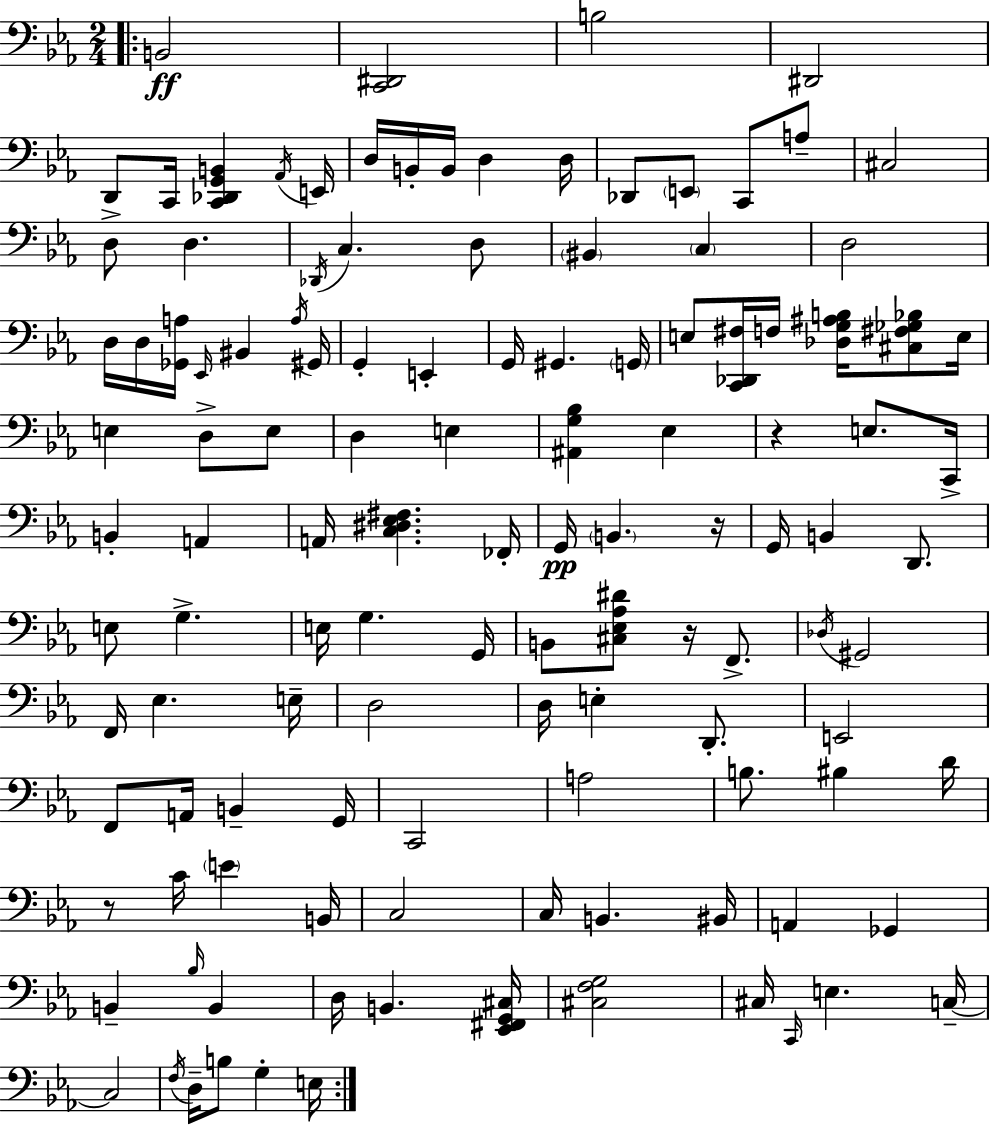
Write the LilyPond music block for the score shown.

{
  \clef bass
  \numericTimeSignature
  \time 2/4
  \key ees \major
  \repeat volta 2 { \bar ".|:" b,2\ff | <c, dis,>2 | b2 | dis,2 | \break d,8 c,16 <c, des, g, b,>4 \acciaccatura { aes,16 } e,16 | d16 b,16-. b,16 d4 d16 | des,8 \parenthesize e,8 c,8 a8-- | cis2 | \break d8-> d4. | \acciaccatura { des,16 } c4. d8 | \parenthesize bis,4 \parenthesize c4 | d2 | \break d16 d16 <ges, a>16 \grace { ees,16 } bis,4 \acciaccatura { a16 } gis,16 | g,4-. e,4-. | g,16 gis,4. \parenthesize g,16 | e8 <c, des, fis>16 f16 <des g ais b>16 <cis fis ges bes>8 e16 | \break e4 d8-> e8 | d4 e4 | <ais, g bes>4 ees4 | r4 e8. c,16-> | \break b,4-. a,4 | a,16 <c dis ees fis>4. fes,16-. | g,16\pp \parenthesize b,4. r16 | g,16 b,4 d,8. | \break e8 g4.-> | e16 g4. g,16 | b,8 <cis ees aes dis'>8 r16 f,8.-> | \acciaccatura { des16 } gis,2 | \break f,16 ees4. e16-- | d2 | d16 e4-. d,8.-. | e,2 | \break f,8 a,16 b,4-- g,16 | c,2 | a2 | b8. bis4 d'16 | \break r8 c'16 \parenthesize e'4 b,16 | c2 | c16 b,4. bis,16 | a,4 ges,4 | \break b,4-- \grace { bes16 } b,4 | d16 b,4. <ees, fis, g, cis>16 | <cis f g>2 | cis16 \grace { c,16 } e4. c16--~ | \break c2 | \acciaccatura { f16 } d16-- b8 g4-. e16 | }
}